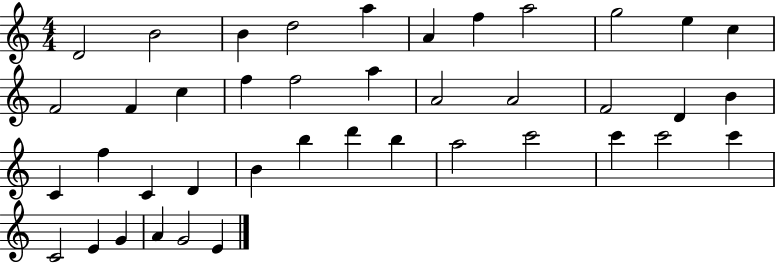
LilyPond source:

{
  \clef treble
  \numericTimeSignature
  \time 4/4
  \key c \major
  d'2 b'2 | b'4 d''2 a''4 | a'4 f''4 a''2 | g''2 e''4 c''4 | \break f'2 f'4 c''4 | f''4 f''2 a''4 | a'2 a'2 | f'2 d'4 b'4 | \break c'4 f''4 c'4 d'4 | b'4 b''4 d'''4 b''4 | a''2 c'''2 | c'''4 c'''2 c'''4 | \break c'2 e'4 g'4 | a'4 g'2 e'4 | \bar "|."
}